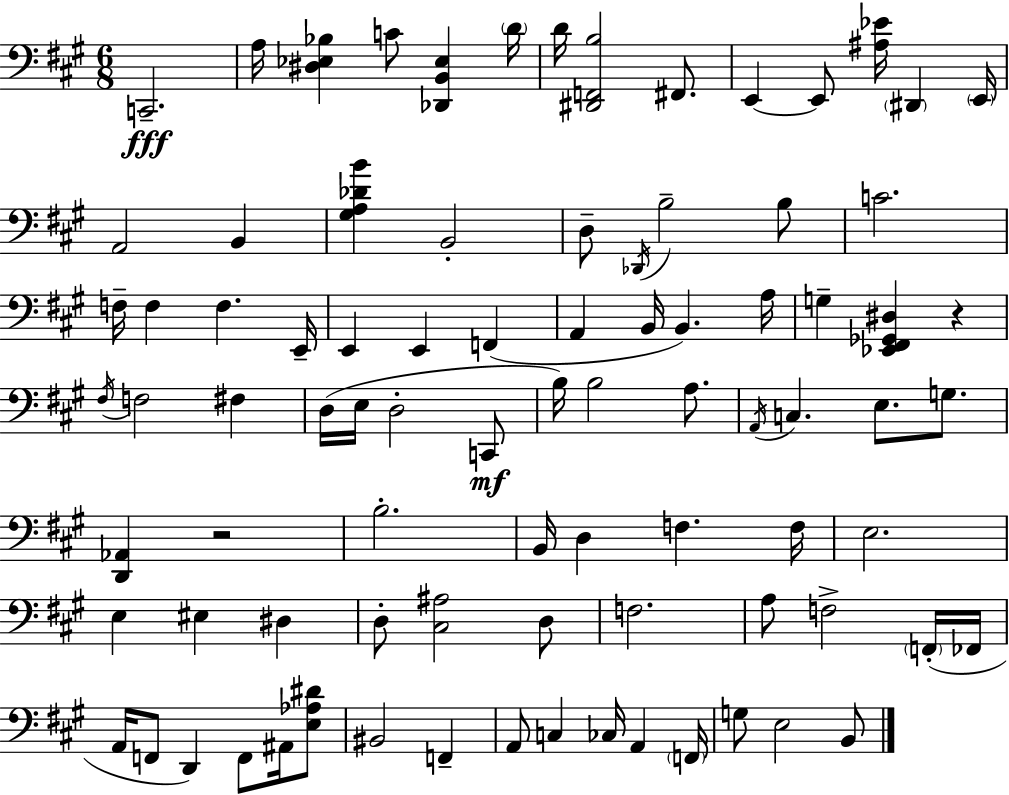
{
  \clef bass
  \numericTimeSignature
  \time 6/8
  \key a \major
  c,2.--\fff | a16 <dis ees bes>4 c'8 <des, b, ees>4 \parenthesize d'16 | d'16 <dis, f, b>2 fis,8. | e,4~ e,8 <ais ees'>16 \parenthesize dis,4 \parenthesize e,16 | \break a,2 b,4 | <gis a des' b'>4 b,2-. | d8-- \acciaccatura { des,16 } b2-- b8 | c'2. | \break f16-- f4 f4. e,16-- | e,4 e,4 f,4( | a,4 b,16 b,4.) a16 | g4-- <ees, fis, ges, dis>4 r4 | \break \acciaccatura { fis16 } f2 fis4 | d16( e16 d2-. c,8\mf | b16) b2 a8. | \acciaccatura { a,16 } c4. e8. g8. | \break <d, aes,>4 r2 | b2.-. | b,16 d4 f4. f16 | e2. | \break e4 eis4 dis4 | d8-. <cis ais>2 d8 | f2. | a8 f2-> \parenthesize f,16-.( fes,16 | \break a,16 f,8 d,4) f,8 ais,16 <e aes dis'>8 | bis,2 f,4-- | a,8 c4 ces16 a,4 \parenthesize f,16 | g8 e2 b,8 | \break \bar "|."
}